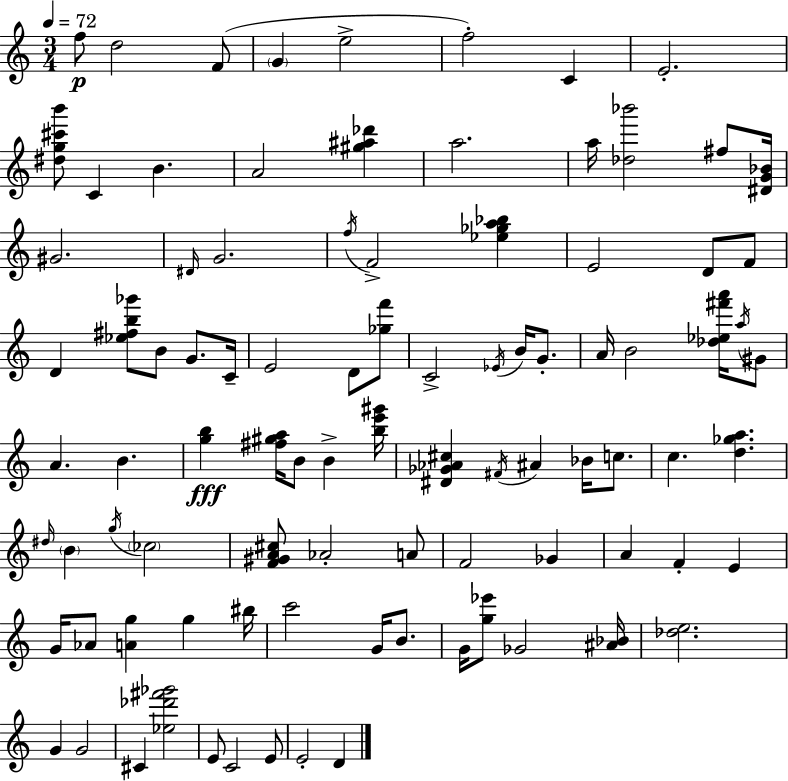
F5/e D5/h F4/e G4/q E5/h F5/h C4/q E4/h. [D#5,G5,C#6,B6]/e C4/q B4/q. A4/h [G#5,A#5,Db6]/q A5/h. A5/s [Db5,Bb6]/h F#5/e [D#4,G4,Bb4]/s G#4/h. {D#4/s} G4/h. {F5/s} F4/h [Eb5,Gb5,A5,Bb5]/q E4/h D4/e F4/e D4/q [Eb5,F#5,B5,Gb6]/e B4/e G4/e. C4/s E4/h D4/e [Gb5,F6]/e C4/h {Eb4/s} B4/s G4/e. A4/s B4/h [Db5,Eb5,F#6,A6]/s {A5/s} G#4/e A4/q. B4/q. [G5,B5]/q [F#5,G#5,A5]/s B4/e B4/q [B5,E6,G#6]/s [D#4,Gb4,Ab4,C#5]/q {F#4/s} A#4/q Bb4/s C5/e. C5/q. [D5,Gb5,A5]/q. {D#5/s} B4/q {G5/s} Cb5/h [F4,G#4,A4,C#5]/e Ab4/h A4/e F4/h Gb4/q A4/q F4/q E4/q G4/s Ab4/e [A4,G5]/q G5/q B#5/s C6/h G4/s B4/e. G4/s [G5,Eb6]/e Gb4/h [A#4,Bb4]/s [Db5,E5]/h. G4/q G4/h C#4/q [Eb5,Db6,F#6,Gb6]/h E4/e C4/h E4/e E4/h D4/q